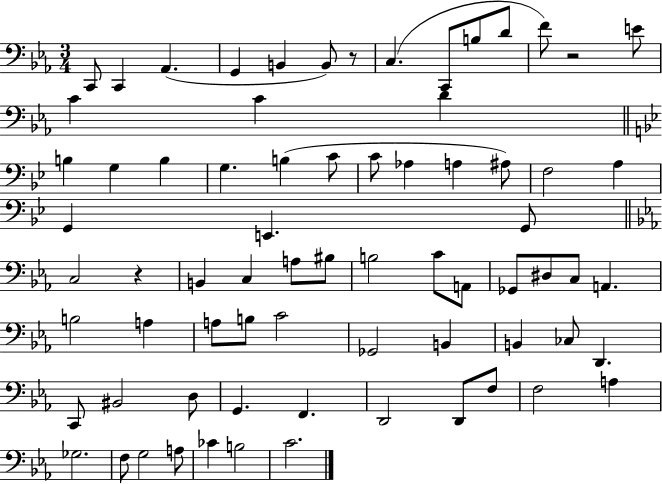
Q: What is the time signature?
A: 3/4